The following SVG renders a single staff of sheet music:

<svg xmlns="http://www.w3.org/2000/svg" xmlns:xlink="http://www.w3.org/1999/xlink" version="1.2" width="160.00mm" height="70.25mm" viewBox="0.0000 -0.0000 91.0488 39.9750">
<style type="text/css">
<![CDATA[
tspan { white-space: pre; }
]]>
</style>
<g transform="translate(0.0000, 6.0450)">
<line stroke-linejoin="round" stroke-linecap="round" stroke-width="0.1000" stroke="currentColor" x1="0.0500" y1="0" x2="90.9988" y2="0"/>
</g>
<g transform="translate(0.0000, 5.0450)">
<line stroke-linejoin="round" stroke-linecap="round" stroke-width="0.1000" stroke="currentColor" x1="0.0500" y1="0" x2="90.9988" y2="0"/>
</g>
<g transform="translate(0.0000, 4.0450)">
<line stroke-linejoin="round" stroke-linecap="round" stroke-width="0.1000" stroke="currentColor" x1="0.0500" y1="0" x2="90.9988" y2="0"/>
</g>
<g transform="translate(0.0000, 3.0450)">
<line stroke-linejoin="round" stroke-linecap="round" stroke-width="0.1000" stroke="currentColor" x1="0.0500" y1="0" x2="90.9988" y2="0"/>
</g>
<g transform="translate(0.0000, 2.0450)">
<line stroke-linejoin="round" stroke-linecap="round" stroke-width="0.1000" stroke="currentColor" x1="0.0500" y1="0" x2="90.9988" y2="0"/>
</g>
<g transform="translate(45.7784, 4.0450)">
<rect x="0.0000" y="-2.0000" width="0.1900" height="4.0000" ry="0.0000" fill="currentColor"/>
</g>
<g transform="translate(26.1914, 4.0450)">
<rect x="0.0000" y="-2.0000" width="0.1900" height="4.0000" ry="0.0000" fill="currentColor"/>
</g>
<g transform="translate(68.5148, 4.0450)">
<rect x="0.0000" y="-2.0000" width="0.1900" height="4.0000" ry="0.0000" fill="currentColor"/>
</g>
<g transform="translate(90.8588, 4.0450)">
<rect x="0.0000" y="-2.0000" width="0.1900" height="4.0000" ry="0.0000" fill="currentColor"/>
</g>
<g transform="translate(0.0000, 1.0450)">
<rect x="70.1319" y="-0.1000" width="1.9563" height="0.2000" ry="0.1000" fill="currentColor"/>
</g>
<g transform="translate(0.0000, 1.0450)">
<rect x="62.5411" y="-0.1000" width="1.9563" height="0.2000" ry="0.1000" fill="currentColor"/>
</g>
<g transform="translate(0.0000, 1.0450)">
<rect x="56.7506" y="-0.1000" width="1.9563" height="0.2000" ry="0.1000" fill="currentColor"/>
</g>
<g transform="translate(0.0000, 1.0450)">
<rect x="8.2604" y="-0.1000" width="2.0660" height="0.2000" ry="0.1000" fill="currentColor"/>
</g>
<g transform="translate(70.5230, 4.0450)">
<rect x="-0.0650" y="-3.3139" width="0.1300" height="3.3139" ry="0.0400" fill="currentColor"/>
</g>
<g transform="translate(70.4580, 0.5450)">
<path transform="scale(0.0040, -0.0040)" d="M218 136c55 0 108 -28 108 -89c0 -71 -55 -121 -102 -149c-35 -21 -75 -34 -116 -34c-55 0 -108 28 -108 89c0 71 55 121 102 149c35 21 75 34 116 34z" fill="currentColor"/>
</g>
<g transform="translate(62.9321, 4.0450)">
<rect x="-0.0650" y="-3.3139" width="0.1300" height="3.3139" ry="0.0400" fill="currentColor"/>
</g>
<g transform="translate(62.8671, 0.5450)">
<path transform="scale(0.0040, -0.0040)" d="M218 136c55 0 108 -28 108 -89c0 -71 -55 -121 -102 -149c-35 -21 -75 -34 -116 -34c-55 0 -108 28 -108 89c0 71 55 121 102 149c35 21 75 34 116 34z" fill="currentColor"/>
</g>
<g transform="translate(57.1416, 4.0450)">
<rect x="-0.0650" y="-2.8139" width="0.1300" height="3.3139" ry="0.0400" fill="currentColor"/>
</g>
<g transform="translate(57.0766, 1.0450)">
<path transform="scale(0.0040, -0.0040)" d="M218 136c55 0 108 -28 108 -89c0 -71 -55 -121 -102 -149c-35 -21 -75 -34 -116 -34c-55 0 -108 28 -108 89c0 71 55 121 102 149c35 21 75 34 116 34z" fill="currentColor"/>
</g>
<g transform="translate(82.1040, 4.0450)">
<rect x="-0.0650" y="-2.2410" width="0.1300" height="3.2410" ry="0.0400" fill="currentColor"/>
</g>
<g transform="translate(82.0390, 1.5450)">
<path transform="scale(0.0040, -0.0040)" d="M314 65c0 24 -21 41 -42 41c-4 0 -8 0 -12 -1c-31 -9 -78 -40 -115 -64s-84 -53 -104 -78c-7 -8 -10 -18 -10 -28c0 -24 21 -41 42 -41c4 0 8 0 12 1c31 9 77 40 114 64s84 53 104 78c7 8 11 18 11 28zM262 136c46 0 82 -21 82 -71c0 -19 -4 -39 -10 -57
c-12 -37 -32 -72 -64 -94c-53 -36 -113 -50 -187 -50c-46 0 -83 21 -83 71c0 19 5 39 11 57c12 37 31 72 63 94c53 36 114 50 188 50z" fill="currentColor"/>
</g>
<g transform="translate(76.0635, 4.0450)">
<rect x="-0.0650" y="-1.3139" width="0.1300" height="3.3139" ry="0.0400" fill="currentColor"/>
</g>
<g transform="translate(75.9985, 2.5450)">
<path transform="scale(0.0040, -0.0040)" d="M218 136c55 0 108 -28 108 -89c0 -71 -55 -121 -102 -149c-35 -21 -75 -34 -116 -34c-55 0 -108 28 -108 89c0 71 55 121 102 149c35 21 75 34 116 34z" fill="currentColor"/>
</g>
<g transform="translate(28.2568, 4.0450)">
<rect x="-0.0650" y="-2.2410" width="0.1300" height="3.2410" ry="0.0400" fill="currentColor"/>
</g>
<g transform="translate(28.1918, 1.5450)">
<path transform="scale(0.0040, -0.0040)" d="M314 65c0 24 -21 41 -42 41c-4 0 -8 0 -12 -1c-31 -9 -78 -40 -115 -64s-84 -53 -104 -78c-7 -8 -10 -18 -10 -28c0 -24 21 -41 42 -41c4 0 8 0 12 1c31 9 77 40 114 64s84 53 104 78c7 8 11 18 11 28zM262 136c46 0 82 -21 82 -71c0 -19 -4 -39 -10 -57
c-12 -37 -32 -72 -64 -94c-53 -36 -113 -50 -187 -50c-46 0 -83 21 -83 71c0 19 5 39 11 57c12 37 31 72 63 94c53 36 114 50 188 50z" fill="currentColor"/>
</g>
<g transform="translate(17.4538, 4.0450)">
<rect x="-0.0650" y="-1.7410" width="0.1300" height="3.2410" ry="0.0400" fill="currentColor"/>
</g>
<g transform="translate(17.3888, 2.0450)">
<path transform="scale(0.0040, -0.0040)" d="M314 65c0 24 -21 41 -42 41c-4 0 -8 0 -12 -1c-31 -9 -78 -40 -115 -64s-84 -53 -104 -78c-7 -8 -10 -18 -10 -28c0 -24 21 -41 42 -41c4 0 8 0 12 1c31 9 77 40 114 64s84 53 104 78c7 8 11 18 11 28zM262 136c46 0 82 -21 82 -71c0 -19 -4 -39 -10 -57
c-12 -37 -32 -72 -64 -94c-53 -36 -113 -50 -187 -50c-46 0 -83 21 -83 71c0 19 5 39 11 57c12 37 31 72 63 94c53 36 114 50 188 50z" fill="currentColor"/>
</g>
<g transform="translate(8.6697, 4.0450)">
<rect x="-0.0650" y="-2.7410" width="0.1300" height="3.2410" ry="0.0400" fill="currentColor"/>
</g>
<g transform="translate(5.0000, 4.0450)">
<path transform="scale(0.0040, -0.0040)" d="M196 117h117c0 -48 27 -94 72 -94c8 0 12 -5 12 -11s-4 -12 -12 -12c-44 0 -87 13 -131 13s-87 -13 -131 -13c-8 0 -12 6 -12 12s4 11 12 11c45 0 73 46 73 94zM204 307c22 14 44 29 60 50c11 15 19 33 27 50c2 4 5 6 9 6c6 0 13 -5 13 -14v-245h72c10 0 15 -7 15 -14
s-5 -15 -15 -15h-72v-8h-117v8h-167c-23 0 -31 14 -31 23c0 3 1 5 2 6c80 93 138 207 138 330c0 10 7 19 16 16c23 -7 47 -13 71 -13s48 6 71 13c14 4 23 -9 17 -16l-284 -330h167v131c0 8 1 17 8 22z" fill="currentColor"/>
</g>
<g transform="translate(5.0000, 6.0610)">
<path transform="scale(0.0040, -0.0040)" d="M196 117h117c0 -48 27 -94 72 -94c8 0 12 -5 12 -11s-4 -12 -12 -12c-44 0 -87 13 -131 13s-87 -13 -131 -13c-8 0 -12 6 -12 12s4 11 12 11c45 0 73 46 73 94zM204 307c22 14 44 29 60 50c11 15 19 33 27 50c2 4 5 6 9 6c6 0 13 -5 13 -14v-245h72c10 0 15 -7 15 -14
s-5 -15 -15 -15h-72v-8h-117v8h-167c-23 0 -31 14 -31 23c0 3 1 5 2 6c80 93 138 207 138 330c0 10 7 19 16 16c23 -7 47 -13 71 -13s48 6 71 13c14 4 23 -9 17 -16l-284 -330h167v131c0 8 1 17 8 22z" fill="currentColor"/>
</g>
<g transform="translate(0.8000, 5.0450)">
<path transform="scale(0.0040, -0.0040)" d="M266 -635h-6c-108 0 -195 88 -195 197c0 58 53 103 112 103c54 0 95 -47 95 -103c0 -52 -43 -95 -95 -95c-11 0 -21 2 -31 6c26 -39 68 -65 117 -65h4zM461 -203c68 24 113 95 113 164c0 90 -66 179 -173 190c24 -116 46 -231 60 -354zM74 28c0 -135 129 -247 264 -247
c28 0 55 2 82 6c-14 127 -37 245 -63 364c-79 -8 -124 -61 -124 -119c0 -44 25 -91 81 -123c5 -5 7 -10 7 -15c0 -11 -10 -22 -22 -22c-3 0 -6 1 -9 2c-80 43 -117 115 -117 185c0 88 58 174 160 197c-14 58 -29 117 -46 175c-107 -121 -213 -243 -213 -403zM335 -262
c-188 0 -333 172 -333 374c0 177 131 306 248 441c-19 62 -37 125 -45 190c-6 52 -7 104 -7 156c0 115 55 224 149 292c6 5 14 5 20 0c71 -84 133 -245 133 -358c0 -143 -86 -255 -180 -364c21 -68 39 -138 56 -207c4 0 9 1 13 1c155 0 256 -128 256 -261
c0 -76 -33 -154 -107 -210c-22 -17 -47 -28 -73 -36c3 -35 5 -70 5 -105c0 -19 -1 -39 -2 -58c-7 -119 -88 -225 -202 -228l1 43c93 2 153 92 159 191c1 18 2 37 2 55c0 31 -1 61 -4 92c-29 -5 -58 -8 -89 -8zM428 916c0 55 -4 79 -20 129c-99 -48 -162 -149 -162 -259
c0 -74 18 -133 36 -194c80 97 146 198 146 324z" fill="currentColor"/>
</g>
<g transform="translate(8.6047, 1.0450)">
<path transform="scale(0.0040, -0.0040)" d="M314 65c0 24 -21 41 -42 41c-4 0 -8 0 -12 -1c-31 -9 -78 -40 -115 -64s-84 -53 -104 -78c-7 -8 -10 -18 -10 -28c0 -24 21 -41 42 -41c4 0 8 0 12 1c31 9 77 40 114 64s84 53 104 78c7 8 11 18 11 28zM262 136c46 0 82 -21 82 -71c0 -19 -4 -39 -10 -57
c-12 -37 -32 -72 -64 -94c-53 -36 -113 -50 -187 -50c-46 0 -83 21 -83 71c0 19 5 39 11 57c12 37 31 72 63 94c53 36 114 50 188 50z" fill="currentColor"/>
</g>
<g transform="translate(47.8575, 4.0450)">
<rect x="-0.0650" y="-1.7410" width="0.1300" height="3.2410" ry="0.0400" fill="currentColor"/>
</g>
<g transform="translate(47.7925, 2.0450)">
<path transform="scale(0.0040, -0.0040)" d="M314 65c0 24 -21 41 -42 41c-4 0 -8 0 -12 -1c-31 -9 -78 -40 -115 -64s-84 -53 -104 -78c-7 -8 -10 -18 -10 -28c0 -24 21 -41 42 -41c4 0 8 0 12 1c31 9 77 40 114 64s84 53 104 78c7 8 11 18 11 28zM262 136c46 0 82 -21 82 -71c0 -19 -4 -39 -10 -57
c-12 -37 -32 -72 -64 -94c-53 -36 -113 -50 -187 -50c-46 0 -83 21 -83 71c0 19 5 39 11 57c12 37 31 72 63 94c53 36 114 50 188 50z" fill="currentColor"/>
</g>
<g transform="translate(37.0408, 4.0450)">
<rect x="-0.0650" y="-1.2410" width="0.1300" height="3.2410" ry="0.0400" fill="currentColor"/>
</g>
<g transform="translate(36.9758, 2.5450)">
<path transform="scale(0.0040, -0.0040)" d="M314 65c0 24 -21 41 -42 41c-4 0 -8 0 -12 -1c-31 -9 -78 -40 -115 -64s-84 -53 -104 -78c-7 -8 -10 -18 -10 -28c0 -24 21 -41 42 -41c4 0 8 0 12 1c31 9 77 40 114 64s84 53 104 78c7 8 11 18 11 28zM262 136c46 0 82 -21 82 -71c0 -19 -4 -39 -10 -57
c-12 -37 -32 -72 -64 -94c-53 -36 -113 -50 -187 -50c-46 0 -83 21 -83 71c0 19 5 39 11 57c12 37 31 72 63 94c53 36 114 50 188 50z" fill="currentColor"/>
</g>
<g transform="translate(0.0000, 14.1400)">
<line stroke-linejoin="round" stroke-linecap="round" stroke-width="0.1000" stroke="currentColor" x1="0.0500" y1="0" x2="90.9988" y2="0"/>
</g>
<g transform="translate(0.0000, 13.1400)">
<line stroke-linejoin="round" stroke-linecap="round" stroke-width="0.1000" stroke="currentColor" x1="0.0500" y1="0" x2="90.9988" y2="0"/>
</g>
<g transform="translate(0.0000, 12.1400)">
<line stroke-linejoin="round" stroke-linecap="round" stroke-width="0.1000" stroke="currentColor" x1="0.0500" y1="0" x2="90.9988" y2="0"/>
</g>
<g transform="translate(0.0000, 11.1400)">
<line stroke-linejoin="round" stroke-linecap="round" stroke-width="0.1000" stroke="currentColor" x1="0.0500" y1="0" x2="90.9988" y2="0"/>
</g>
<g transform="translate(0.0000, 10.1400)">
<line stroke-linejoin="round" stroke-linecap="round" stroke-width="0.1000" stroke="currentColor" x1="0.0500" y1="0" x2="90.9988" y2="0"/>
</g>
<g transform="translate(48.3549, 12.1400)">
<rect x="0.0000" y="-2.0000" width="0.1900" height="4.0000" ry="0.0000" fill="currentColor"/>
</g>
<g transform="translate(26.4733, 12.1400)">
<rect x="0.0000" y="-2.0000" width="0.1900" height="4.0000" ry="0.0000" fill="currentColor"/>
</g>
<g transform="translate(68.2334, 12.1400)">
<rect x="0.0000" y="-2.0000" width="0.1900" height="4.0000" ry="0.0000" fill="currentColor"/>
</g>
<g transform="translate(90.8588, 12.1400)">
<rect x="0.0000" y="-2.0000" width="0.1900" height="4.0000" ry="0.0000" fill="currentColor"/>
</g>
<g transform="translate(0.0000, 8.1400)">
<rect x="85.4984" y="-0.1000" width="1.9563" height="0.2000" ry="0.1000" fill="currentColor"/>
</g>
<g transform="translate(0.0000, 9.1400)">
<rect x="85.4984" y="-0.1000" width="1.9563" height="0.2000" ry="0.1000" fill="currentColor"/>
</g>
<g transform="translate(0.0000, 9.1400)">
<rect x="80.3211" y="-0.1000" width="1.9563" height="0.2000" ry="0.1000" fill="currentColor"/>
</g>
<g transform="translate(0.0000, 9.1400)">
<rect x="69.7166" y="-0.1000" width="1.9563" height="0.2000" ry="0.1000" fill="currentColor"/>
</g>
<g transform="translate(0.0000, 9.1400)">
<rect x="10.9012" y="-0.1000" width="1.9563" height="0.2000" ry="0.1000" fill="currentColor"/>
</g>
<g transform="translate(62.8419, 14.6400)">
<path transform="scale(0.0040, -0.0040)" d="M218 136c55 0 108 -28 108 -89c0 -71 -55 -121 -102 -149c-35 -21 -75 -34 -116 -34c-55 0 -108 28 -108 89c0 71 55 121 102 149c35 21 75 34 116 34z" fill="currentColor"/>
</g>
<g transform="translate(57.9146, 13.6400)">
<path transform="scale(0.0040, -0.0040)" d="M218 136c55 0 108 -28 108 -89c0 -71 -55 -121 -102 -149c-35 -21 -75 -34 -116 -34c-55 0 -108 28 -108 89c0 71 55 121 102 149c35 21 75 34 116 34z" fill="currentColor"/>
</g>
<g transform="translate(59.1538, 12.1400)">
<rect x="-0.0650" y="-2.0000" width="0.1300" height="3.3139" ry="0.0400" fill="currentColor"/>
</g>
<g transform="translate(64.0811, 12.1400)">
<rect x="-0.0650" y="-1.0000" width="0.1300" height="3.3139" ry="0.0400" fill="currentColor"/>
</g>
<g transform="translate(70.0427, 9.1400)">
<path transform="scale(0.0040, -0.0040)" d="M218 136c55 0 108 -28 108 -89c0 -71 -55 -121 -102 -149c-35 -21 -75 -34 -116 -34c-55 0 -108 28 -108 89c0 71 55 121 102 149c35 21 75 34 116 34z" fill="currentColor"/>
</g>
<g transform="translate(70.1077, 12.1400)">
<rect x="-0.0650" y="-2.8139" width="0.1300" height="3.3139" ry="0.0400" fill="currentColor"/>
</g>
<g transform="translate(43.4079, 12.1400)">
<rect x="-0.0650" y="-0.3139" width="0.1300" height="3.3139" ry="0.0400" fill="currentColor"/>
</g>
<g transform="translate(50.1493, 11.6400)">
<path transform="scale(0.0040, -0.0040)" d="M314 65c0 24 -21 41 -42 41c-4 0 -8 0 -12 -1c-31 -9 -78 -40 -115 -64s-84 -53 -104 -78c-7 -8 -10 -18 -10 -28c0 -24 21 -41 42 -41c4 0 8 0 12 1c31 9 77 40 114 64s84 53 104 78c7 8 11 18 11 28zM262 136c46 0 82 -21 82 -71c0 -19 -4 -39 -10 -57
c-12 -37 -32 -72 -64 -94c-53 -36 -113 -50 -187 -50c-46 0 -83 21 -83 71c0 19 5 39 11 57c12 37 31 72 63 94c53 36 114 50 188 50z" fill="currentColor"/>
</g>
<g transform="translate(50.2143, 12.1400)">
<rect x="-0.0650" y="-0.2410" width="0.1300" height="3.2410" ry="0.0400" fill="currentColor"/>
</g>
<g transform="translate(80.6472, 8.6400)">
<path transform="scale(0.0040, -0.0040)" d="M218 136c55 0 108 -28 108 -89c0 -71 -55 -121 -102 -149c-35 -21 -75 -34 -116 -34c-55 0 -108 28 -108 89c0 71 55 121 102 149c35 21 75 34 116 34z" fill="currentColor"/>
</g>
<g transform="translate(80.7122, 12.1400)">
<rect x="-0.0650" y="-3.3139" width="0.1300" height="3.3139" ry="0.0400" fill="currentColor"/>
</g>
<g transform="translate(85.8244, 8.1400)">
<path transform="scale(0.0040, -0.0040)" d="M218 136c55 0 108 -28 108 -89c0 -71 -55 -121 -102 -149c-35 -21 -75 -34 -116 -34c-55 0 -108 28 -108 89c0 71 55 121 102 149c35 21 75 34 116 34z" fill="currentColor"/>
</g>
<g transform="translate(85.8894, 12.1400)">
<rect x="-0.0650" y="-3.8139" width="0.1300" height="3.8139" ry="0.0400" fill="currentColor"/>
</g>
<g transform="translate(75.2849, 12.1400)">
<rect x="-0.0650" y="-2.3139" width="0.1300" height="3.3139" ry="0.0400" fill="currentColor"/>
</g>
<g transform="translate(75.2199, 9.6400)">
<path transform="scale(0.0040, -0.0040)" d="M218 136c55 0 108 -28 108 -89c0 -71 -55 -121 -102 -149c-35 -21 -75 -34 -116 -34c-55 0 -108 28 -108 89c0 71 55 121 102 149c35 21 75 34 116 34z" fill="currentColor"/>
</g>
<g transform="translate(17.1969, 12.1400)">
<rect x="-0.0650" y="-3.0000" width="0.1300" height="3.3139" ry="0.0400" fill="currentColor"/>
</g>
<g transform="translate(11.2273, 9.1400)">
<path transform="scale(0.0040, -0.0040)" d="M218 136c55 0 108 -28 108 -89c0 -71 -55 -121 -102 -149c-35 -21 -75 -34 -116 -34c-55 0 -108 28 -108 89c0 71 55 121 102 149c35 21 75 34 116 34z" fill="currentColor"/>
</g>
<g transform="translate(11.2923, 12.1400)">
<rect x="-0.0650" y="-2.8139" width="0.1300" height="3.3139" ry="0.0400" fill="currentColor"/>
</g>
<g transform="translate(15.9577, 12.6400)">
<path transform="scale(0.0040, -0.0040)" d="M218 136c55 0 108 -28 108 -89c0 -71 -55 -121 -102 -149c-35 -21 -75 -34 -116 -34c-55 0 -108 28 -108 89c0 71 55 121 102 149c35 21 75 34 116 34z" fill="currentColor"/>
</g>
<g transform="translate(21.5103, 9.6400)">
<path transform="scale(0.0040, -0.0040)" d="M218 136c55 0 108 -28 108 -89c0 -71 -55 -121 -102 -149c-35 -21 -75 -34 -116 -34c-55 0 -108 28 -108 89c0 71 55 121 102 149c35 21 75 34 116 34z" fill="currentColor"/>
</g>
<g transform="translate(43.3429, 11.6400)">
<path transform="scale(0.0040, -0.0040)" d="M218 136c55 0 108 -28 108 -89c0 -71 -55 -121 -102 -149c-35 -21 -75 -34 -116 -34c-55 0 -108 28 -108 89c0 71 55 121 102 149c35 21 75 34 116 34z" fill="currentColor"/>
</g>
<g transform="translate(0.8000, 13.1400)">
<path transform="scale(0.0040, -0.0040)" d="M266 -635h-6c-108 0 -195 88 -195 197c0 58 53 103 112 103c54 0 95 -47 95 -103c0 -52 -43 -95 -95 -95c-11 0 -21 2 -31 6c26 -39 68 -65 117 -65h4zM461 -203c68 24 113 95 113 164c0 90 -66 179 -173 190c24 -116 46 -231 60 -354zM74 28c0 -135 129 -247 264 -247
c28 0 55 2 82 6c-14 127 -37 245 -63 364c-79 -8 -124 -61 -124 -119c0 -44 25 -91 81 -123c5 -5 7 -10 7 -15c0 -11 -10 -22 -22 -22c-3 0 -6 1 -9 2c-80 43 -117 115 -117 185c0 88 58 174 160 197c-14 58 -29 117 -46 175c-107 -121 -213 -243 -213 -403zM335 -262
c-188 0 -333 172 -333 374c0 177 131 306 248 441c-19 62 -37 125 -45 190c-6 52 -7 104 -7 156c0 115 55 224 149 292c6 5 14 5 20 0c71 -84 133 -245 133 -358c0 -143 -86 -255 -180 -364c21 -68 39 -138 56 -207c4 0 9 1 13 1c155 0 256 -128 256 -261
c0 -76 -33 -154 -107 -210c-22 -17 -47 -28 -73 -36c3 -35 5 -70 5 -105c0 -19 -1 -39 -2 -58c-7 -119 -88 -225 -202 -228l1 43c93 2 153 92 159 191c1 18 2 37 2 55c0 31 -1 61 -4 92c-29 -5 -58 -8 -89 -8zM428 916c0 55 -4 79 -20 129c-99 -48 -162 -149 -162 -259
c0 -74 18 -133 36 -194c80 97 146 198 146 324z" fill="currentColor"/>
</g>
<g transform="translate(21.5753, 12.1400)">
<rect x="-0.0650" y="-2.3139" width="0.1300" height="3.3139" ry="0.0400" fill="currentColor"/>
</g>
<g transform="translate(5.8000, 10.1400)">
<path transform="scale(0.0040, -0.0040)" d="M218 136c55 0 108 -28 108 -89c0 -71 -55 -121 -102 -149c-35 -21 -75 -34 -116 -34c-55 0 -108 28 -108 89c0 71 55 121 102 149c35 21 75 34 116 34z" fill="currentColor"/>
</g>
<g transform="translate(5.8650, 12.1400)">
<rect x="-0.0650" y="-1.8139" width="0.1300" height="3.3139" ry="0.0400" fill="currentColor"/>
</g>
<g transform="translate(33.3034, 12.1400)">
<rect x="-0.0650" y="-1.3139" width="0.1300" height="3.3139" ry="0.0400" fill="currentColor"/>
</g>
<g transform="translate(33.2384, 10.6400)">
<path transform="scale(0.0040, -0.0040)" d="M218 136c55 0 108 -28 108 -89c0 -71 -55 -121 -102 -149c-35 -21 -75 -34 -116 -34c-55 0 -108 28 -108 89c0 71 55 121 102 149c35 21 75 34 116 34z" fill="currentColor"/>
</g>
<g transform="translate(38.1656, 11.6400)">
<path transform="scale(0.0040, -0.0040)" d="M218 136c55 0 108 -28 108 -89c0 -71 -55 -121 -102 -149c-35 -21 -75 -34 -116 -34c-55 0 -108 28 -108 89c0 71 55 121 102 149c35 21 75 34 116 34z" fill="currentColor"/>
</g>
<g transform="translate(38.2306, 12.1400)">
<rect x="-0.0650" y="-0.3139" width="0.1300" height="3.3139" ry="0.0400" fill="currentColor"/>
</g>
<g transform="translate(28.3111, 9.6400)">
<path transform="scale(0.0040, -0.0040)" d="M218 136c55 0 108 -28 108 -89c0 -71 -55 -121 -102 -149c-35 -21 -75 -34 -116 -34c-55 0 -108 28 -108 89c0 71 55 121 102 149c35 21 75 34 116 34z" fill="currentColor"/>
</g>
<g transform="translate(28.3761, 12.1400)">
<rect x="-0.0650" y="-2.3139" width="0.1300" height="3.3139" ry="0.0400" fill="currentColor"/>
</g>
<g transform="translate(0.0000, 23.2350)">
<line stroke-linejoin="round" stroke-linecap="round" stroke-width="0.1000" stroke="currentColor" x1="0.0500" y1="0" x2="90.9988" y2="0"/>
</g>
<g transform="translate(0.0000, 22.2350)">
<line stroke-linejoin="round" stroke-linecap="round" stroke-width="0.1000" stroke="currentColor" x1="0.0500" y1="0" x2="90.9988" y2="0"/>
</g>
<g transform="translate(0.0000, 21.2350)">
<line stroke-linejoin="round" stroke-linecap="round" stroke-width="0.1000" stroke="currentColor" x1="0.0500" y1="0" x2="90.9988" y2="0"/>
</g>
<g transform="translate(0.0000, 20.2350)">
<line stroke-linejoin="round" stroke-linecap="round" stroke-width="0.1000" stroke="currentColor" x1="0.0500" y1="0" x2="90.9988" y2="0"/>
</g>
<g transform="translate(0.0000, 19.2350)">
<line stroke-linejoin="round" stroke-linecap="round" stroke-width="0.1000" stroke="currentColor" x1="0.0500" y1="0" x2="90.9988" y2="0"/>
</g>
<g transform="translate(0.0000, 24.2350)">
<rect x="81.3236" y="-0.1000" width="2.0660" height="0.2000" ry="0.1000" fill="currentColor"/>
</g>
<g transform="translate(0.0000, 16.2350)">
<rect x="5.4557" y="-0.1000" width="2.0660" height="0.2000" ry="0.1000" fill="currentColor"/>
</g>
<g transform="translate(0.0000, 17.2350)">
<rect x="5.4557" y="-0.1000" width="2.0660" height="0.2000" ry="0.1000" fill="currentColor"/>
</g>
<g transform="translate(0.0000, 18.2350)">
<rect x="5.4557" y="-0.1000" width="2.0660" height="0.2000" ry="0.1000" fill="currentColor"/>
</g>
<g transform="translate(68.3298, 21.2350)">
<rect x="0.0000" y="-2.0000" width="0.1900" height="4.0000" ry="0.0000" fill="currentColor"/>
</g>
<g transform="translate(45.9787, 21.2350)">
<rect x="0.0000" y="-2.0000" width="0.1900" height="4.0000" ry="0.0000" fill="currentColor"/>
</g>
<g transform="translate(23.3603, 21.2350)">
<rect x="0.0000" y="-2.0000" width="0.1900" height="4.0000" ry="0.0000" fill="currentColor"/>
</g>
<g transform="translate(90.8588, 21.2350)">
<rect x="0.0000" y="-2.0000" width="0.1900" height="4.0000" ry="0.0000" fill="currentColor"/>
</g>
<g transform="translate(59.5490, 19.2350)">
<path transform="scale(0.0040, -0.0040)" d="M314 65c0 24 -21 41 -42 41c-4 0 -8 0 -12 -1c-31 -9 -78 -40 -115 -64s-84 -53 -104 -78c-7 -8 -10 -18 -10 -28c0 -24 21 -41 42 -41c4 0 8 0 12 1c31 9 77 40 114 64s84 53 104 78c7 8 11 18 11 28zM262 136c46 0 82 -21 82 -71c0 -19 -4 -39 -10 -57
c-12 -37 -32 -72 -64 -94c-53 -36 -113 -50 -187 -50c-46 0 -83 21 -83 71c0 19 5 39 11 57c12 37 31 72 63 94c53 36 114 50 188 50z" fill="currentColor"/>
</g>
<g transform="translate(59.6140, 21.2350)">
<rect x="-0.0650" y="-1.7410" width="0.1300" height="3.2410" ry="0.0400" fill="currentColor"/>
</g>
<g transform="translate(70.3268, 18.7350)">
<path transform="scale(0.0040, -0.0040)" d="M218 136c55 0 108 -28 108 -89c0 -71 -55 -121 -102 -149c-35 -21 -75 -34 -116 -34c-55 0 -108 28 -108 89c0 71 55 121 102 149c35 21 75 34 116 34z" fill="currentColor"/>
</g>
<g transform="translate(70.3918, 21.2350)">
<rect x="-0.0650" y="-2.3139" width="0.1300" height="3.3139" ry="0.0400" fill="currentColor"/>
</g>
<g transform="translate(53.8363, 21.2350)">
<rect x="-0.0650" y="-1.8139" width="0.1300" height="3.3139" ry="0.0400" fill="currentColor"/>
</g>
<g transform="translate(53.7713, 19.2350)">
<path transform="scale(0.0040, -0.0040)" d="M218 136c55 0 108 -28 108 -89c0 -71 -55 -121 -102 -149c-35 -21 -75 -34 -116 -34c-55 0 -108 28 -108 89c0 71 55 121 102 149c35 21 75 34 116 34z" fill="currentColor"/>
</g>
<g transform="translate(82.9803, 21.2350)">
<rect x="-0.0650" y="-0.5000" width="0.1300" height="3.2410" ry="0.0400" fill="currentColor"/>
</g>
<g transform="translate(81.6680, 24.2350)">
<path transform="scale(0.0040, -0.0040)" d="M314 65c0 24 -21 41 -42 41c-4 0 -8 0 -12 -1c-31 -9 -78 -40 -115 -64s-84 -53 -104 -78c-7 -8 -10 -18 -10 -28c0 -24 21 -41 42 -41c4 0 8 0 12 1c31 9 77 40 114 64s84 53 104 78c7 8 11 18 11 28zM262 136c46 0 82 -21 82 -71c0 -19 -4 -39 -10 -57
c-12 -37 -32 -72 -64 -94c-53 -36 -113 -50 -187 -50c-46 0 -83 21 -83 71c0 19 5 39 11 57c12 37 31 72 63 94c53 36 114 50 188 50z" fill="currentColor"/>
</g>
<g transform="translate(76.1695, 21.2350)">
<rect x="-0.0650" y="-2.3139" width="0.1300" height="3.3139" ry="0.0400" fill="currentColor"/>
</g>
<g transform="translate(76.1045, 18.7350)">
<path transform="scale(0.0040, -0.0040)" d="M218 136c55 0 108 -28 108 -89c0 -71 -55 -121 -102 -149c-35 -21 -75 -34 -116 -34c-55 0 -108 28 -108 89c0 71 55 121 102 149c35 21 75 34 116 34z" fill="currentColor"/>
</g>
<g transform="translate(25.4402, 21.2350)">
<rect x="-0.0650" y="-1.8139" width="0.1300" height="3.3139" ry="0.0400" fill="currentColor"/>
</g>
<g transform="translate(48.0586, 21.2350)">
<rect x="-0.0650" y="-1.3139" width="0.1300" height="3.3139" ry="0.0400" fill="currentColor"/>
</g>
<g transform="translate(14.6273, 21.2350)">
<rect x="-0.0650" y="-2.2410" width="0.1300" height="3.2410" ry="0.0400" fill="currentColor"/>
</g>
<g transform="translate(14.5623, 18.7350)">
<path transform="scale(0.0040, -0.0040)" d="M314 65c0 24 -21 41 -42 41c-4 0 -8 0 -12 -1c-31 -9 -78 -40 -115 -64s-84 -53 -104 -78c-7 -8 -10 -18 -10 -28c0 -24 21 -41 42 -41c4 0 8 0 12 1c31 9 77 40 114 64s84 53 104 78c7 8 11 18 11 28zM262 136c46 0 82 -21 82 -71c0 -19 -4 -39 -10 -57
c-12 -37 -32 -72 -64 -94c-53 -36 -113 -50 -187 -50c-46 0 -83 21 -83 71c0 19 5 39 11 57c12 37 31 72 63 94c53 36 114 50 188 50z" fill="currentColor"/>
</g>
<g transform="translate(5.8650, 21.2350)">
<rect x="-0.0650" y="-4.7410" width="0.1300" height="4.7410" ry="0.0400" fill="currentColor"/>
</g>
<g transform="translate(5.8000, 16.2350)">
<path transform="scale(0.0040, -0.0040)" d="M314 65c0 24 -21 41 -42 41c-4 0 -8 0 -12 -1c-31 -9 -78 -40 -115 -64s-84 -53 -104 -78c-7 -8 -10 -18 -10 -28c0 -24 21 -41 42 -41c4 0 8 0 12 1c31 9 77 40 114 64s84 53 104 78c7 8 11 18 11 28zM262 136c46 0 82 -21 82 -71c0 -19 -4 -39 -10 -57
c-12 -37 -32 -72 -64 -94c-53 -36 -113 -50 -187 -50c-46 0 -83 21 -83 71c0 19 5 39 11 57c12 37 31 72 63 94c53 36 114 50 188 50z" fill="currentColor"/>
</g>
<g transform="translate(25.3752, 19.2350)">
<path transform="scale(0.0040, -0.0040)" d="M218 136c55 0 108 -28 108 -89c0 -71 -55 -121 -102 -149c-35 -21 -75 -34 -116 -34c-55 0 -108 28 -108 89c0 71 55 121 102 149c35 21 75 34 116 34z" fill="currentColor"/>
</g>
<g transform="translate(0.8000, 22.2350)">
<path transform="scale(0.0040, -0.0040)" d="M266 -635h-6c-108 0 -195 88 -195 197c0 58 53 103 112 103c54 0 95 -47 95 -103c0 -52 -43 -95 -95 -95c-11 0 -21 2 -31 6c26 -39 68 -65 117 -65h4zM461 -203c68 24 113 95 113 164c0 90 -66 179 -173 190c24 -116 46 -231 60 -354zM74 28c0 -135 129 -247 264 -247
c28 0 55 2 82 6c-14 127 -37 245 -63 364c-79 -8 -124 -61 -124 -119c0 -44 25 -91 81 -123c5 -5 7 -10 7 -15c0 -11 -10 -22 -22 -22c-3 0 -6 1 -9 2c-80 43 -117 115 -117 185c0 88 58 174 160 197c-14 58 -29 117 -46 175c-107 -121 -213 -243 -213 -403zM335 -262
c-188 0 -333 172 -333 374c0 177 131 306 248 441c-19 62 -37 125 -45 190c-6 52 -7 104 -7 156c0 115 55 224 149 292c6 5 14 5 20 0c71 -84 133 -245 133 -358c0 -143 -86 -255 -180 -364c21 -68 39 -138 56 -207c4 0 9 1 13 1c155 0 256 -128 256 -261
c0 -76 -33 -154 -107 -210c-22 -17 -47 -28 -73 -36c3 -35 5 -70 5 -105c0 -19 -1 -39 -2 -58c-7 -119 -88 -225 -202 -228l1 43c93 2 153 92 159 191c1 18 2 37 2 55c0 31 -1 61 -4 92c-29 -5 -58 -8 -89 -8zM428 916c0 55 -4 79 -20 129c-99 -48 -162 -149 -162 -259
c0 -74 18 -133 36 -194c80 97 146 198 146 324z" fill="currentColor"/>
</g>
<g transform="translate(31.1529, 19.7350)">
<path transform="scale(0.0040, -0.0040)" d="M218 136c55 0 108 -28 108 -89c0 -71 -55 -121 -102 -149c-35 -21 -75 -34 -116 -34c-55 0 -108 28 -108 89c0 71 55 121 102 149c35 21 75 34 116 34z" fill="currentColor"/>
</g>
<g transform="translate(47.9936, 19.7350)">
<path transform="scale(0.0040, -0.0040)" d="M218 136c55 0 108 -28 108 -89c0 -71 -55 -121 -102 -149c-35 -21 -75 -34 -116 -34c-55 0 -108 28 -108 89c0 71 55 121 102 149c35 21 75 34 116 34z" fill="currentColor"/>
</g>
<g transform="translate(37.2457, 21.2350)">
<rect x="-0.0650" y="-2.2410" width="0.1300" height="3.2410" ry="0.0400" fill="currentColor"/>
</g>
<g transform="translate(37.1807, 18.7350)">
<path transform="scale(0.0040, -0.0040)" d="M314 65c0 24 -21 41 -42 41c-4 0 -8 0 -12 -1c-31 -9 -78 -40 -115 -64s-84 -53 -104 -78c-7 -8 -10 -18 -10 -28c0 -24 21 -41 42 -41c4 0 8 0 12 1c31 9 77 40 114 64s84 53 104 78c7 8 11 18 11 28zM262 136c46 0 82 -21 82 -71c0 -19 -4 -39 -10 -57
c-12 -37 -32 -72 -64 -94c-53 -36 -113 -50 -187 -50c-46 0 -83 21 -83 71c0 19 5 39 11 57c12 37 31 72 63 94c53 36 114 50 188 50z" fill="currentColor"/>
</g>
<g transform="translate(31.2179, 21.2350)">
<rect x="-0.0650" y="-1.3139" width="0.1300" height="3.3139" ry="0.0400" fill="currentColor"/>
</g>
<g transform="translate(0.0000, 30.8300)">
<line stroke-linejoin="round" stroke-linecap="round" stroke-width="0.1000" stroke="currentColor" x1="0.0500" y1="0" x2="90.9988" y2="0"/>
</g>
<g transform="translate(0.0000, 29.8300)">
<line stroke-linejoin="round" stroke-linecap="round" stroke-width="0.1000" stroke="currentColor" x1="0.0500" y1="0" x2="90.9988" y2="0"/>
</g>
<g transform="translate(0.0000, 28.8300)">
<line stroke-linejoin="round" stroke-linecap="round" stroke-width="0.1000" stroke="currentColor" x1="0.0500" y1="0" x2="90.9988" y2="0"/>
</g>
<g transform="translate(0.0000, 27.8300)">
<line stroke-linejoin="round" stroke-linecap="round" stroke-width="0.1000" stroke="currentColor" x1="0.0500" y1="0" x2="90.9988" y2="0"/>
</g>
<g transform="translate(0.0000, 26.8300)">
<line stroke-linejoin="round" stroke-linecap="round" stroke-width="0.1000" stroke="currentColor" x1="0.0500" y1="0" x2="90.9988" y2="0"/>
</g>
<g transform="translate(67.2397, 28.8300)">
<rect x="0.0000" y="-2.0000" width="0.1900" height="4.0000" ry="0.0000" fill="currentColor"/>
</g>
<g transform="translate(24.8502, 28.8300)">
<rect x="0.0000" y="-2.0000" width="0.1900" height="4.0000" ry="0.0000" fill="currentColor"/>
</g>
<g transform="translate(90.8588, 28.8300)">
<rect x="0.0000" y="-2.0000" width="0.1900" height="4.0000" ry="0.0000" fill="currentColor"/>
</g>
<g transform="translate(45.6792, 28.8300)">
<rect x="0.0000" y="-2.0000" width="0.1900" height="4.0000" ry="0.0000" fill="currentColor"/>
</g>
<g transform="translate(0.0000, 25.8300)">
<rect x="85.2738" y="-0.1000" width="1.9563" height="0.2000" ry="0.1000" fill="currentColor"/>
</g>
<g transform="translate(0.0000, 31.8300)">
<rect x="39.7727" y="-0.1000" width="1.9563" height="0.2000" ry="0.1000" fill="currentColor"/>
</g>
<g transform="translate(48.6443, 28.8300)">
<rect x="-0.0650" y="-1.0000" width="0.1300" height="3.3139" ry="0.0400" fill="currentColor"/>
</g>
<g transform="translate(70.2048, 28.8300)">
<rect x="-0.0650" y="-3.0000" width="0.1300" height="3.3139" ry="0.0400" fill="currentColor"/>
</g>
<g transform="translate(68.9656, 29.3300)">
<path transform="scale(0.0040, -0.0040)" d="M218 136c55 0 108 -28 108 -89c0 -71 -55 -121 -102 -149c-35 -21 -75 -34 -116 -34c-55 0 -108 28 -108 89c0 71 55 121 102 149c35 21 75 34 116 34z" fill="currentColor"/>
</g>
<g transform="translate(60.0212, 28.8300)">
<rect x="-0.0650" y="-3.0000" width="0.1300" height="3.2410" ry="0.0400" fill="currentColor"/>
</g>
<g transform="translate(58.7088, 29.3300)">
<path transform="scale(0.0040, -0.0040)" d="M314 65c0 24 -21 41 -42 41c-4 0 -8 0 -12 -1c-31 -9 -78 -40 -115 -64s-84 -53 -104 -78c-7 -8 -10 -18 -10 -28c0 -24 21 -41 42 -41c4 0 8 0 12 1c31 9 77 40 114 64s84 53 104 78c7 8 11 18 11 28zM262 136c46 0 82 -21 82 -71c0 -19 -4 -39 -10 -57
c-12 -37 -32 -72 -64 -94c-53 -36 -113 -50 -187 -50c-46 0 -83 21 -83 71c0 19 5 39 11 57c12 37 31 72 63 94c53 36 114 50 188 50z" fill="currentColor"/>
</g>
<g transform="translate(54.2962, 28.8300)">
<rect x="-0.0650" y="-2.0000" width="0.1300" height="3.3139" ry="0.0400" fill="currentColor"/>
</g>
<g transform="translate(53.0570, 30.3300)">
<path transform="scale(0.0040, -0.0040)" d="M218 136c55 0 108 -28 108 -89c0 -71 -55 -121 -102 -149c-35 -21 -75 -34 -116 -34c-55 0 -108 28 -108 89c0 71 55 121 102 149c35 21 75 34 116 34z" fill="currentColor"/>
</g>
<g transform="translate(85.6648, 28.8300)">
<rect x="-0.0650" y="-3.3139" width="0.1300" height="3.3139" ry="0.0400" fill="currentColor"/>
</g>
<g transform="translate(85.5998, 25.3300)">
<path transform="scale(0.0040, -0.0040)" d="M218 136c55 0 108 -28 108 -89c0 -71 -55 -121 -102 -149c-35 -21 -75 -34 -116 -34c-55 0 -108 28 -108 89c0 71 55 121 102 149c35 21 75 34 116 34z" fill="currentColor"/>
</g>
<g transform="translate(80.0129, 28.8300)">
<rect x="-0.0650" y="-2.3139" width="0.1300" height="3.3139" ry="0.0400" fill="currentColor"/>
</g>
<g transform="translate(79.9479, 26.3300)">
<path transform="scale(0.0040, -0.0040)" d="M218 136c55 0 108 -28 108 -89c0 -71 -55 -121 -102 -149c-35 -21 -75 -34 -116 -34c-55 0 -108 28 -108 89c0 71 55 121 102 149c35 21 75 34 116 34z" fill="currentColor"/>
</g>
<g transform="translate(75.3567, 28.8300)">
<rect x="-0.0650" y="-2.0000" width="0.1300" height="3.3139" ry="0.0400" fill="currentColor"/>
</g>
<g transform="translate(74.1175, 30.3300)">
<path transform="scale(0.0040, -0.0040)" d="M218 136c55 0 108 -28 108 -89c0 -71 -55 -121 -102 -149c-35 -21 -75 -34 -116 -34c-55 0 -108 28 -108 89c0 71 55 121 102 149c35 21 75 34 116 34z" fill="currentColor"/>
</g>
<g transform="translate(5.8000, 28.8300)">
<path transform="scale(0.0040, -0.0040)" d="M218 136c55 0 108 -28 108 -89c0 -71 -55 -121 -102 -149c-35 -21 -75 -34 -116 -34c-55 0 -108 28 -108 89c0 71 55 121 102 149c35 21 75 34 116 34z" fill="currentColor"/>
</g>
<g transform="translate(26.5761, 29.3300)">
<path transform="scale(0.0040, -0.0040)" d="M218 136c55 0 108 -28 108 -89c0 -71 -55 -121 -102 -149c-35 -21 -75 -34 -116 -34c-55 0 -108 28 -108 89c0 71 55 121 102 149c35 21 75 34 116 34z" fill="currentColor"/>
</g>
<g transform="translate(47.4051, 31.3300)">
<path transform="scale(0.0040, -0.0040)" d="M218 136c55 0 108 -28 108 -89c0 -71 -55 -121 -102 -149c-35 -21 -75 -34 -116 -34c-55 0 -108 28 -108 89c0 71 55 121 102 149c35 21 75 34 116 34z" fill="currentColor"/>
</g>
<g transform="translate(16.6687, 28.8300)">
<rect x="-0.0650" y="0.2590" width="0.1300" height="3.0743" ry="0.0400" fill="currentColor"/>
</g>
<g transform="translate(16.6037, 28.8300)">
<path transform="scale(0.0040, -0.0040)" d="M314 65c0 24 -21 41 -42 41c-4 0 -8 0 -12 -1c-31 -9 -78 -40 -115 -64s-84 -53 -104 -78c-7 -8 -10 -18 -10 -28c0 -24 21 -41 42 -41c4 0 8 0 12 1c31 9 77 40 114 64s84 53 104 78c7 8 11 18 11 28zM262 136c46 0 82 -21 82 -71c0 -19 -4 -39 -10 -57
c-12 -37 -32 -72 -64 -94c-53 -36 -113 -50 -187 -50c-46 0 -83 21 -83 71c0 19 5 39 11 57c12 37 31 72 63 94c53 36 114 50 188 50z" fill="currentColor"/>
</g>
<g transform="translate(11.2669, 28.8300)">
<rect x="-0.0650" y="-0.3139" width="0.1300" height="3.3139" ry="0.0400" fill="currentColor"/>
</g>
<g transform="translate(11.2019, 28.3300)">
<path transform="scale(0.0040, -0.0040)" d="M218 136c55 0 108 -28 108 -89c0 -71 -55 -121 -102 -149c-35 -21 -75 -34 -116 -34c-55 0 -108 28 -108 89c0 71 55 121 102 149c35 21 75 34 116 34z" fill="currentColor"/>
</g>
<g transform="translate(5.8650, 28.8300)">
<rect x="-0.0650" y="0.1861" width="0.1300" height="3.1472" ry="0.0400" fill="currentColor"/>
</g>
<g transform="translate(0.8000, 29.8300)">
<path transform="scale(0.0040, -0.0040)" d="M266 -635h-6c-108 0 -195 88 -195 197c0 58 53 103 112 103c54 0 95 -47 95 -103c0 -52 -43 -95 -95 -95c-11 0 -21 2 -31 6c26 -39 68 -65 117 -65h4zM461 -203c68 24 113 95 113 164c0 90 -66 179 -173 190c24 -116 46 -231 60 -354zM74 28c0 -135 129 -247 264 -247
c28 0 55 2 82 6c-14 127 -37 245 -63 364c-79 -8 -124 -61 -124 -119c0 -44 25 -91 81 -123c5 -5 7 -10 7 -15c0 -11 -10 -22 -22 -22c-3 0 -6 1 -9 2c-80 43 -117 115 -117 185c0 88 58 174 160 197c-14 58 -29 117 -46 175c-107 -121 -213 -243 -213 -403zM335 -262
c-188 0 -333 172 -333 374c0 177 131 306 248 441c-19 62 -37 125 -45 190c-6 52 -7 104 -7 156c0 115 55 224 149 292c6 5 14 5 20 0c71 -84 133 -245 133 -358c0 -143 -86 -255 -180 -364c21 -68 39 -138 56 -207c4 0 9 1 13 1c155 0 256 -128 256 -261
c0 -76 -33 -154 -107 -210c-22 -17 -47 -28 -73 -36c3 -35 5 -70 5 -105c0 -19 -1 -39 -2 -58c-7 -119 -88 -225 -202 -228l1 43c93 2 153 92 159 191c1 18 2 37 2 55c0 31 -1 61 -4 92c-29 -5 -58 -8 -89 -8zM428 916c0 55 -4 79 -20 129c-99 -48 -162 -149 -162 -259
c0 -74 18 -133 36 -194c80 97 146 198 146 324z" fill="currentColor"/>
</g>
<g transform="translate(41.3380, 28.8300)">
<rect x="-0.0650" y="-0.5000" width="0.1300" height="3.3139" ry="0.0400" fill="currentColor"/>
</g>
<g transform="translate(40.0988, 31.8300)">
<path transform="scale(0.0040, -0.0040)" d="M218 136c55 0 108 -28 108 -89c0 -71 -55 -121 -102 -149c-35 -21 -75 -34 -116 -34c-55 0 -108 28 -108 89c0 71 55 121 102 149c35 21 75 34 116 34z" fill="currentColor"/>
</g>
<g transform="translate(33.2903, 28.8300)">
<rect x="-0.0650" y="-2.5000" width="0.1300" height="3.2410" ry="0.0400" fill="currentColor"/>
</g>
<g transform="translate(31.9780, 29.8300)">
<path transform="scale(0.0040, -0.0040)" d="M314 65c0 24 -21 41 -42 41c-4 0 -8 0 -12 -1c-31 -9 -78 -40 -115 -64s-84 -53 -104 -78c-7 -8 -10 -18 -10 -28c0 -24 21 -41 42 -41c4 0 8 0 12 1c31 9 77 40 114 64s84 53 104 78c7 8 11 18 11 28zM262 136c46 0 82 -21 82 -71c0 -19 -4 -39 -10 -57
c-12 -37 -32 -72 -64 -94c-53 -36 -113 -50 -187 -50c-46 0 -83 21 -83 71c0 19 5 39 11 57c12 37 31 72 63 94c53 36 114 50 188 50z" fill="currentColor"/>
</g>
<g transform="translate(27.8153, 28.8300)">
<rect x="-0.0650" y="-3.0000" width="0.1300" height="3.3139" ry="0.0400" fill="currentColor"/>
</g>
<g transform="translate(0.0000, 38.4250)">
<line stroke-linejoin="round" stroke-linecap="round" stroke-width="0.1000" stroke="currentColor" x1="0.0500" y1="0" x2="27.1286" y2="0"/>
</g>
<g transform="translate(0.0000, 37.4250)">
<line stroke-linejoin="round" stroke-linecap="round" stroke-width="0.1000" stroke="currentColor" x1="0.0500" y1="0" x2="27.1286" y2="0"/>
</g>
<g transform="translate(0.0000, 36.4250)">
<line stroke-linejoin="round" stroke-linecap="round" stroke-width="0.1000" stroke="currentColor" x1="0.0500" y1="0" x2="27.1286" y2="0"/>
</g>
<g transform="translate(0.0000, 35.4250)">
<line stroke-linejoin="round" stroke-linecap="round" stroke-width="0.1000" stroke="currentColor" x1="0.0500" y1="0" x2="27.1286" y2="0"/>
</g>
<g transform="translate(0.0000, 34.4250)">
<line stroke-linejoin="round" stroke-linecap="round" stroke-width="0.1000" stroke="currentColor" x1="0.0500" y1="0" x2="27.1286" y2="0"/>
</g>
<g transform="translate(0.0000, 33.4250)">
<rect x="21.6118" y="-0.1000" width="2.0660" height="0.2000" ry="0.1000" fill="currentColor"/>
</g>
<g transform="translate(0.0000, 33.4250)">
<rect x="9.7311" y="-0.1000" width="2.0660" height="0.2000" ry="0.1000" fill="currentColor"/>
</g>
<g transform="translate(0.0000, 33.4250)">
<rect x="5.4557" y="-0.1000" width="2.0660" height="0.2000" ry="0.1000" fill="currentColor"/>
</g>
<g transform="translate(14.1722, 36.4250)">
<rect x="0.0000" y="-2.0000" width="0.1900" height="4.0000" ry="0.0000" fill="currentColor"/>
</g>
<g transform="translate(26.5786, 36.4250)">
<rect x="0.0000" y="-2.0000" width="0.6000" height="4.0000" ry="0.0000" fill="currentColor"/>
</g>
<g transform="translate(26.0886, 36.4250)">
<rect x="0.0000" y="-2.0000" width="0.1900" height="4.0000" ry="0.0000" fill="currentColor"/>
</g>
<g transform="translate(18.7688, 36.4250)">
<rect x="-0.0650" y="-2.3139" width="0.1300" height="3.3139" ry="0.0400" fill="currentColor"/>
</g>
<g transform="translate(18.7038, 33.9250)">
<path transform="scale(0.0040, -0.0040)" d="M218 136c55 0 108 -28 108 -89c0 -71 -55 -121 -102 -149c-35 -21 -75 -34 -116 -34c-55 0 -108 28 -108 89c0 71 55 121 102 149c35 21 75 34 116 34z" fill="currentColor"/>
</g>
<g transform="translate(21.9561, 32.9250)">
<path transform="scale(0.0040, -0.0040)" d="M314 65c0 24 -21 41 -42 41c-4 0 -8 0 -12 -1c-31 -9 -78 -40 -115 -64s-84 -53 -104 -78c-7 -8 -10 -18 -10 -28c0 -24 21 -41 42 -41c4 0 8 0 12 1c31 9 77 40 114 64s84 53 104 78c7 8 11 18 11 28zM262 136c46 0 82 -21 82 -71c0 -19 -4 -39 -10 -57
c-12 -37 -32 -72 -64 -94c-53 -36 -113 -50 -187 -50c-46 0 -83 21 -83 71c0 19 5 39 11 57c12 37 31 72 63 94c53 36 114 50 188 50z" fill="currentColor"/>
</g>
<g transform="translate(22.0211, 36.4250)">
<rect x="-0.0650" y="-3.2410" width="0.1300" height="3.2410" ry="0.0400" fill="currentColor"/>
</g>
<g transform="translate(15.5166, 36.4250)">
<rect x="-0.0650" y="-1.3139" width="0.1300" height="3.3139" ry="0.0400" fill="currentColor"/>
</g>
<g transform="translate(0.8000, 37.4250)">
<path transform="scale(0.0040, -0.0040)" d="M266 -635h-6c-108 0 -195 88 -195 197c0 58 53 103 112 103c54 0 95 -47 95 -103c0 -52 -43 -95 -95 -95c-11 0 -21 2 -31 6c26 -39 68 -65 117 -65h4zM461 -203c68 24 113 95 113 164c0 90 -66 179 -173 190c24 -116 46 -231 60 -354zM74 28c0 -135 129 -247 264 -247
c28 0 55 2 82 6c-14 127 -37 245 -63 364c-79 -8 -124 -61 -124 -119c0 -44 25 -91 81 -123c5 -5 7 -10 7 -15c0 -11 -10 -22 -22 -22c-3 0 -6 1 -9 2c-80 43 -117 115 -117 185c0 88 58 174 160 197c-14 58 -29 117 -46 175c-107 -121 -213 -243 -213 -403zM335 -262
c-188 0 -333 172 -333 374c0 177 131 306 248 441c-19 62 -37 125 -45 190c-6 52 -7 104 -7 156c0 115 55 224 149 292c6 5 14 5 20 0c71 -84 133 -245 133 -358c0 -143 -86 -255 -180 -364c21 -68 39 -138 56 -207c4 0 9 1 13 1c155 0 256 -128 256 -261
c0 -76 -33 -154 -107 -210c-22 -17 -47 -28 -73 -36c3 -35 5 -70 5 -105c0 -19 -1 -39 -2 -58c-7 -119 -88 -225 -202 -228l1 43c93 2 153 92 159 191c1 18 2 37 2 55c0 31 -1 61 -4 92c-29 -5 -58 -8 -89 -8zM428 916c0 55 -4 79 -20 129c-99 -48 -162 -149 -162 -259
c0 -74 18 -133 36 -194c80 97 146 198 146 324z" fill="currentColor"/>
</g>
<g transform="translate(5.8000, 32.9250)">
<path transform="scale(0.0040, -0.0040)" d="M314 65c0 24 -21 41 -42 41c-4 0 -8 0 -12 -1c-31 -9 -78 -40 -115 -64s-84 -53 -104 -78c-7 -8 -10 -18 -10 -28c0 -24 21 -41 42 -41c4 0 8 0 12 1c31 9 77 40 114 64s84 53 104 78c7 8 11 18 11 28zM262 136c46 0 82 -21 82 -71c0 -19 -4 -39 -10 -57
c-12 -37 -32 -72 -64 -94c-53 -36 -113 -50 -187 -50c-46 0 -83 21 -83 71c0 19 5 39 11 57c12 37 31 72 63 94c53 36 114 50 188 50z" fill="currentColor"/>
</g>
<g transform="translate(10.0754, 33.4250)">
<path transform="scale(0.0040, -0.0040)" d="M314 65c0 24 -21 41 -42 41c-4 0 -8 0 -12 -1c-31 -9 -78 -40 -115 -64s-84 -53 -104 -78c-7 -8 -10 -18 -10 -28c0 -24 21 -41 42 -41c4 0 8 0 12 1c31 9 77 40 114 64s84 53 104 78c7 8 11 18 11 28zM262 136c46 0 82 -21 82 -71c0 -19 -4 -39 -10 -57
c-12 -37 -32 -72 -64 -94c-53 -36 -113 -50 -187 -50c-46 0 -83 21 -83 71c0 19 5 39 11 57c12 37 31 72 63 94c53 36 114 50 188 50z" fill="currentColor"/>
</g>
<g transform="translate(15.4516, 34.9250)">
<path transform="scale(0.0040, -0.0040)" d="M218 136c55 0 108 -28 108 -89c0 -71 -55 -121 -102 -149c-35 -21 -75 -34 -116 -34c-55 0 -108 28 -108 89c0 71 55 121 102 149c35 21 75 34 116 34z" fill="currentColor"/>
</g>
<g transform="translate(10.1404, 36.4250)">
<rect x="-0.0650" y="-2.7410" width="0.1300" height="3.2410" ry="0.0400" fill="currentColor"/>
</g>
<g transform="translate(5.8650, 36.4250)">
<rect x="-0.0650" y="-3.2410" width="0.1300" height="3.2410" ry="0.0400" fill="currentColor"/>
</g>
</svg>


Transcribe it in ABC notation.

X:1
T:
M:4/4
L:1/8
K:C
a4 f4 | g4 e4 | f4 a2 b2 | b2 e2 g4 |
f2 a2 A2 g2 | g2 e2 c2 c2 | c4 F2 D2 | a2 g2 b2 c'2 |
e'4 g4 | f2 e2 g4 | e2 f2 f4 | g2 g2 C4 |
B2 c2 B4 | A2 G4 C2 | D2 F2 A4 | A2 F2 g2 b2 |
b4 a4 | e2 g2 b4 |]